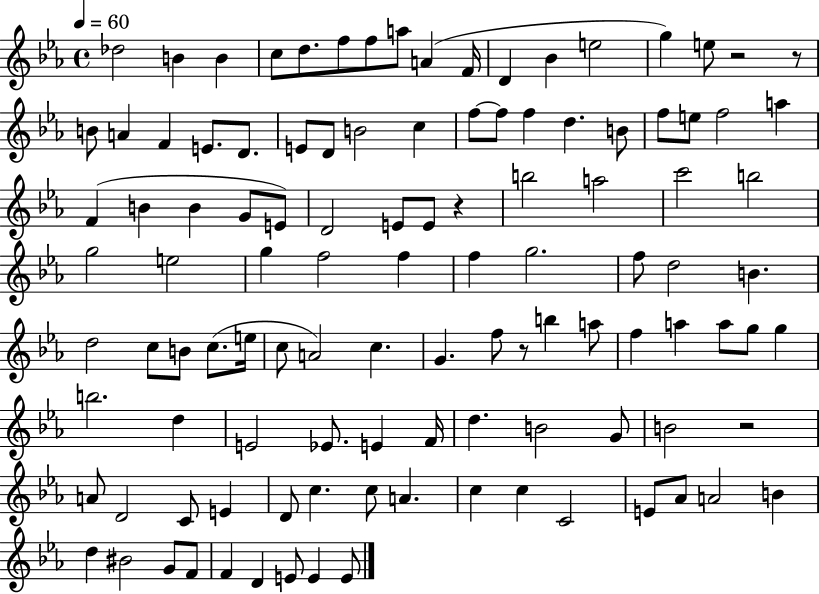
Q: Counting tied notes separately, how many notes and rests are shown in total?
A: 111